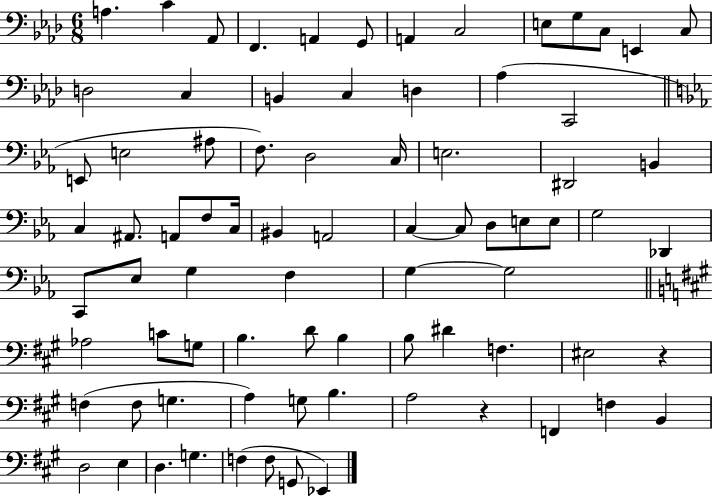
A3/q. C4/q Ab2/e F2/q. A2/q G2/e A2/q C3/h E3/e G3/e C3/e E2/q C3/e D3/h C3/q B2/q C3/q D3/q Ab3/q C2/h E2/e E3/h A#3/e F3/e. D3/h C3/s E3/h. D#2/h B2/q C3/q A#2/e. A2/e F3/e C3/s B#2/q A2/h C3/q C3/e D3/e E3/e E3/e G3/h Db2/q C2/e Eb3/e G3/q F3/q G3/q G3/h Ab3/h C4/e G3/e B3/q. D4/e B3/q B3/e D#4/q F3/q. E#3/h R/q F3/q F3/e G3/q. A3/q G3/e B3/q. A3/h R/q F2/q F3/q B2/q D3/h E3/q D3/q. G3/q. F3/q F3/e G2/e Eb2/q